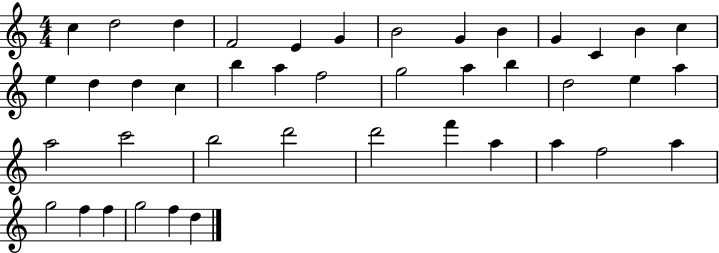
C5/q D5/h D5/q F4/h E4/q G4/q B4/h G4/q B4/q G4/q C4/q B4/q C5/q E5/q D5/q D5/q C5/q B5/q A5/q F5/h G5/h A5/q B5/q D5/h E5/q A5/q A5/h C6/h B5/h D6/h D6/h F6/q A5/q A5/q F5/h A5/q G5/h F5/q F5/q G5/h F5/q D5/q